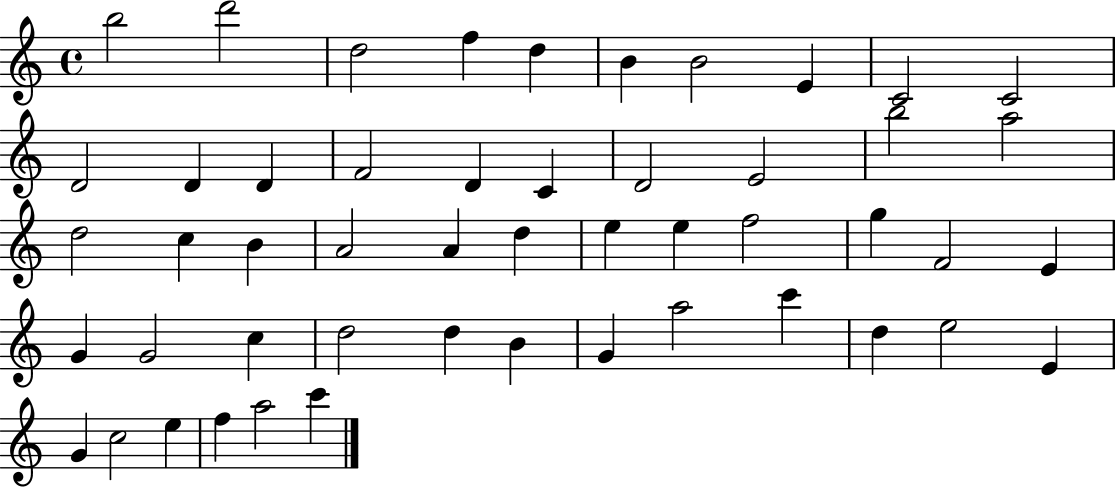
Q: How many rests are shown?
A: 0